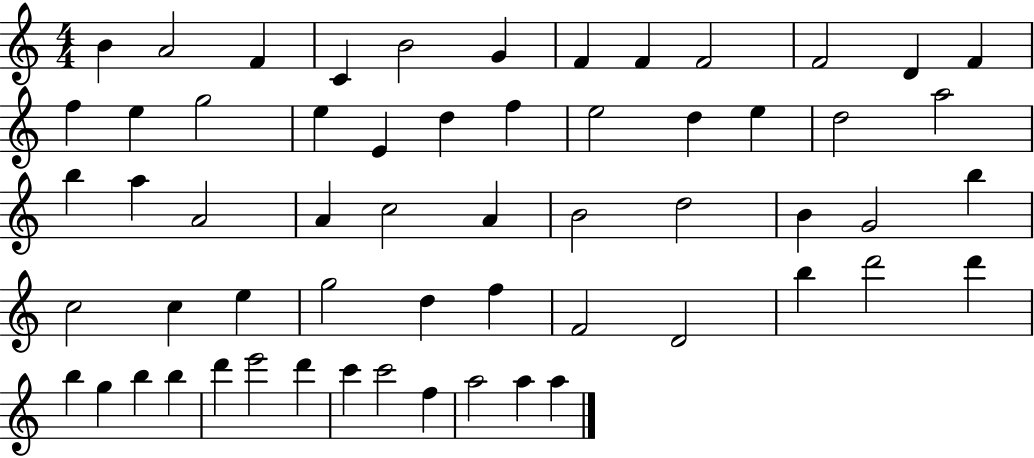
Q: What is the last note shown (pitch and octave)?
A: A5